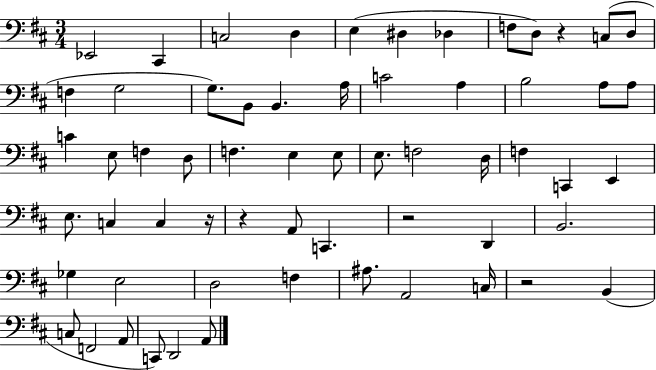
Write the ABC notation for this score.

X:1
T:
M:3/4
L:1/8
K:D clef=bass
_E,,4 C,,2 | =C,4 D,2 | (E,2 ^D,2 _D,2 | =F, D,) z2 (=C, D, |
=F,2 G,4 | G,3/2) B,, B,,3 A,/2 | =C4 A,2 | B,4 A, A, |
=C2 E, =F,2 D, | =F,3 E,2 E, | E,3/2 =F,4 D,/2 | =F,2 =C,,2 E,,2 |
E,3/2 =C,2 =C,2 z/2 | z2 A,, =C,,3 | z4 D,,2 | B,,6 |
_G,2 E,4 | D,4 =F,2 | ^A,3/2 =A,,4 =C,/2 | z4 (B,,2 |
=C, =F,,4 A,, | =C,,) D,,4 A,, |]